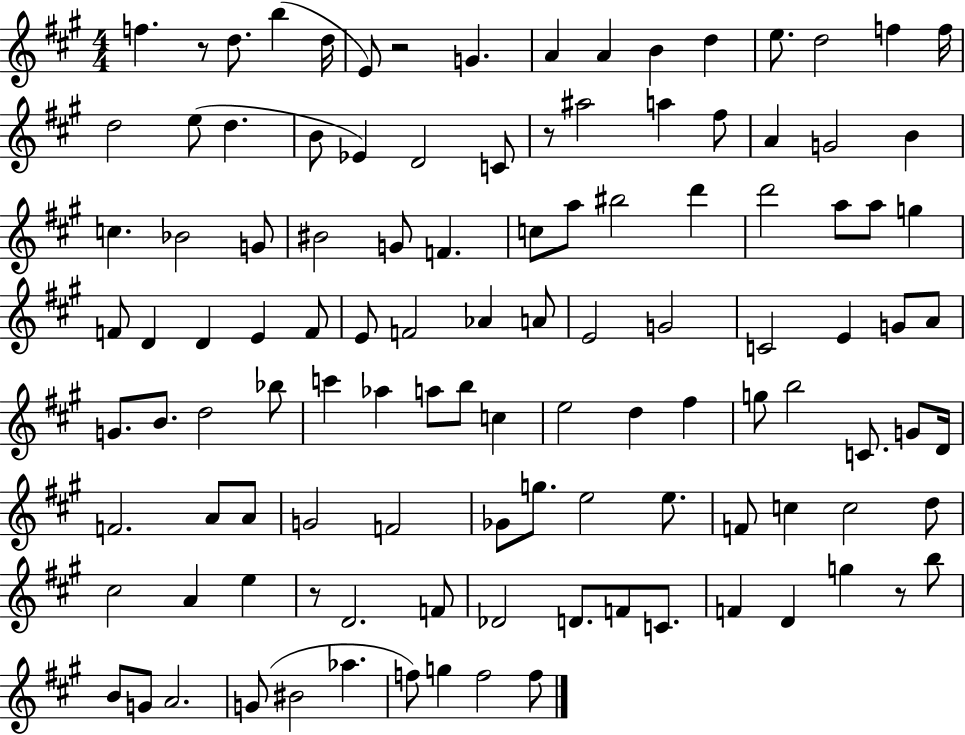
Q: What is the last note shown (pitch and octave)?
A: F5